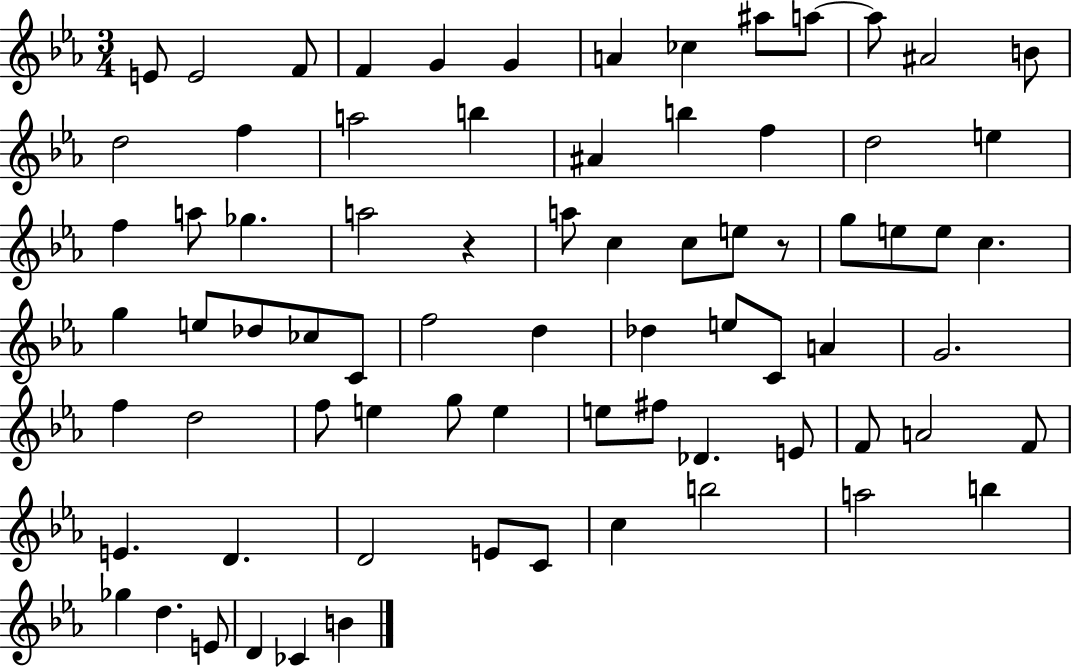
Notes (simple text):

E4/e E4/h F4/e F4/q G4/q G4/q A4/q Cb5/q A#5/e A5/e A5/e A#4/h B4/e D5/h F5/q A5/h B5/q A#4/q B5/q F5/q D5/h E5/q F5/q A5/e Gb5/q. A5/h R/q A5/e C5/q C5/e E5/e R/e G5/e E5/e E5/e C5/q. G5/q E5/e Db5/e Cb5/e C4/e F5/h D5/q Db5/q E5/e C4/e A4/q G4/h. F5/q D5/h F5/e E5/q G5/e E5/q E5/e F#5/e Db4/q. E4/e F4/e A4/h F4/e E4/q. D4/q. D4/h E4/e C4/e C5/q B5/h A5/h B5/q Gb5/q D5/q. E4/e D4/q Cb4/q B4/q